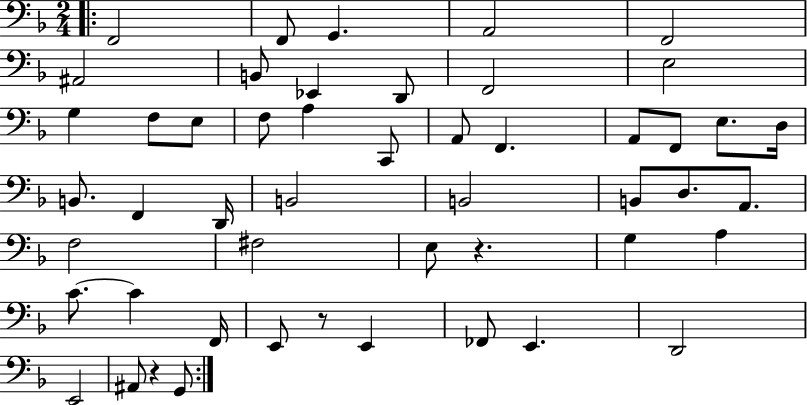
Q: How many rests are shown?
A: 3